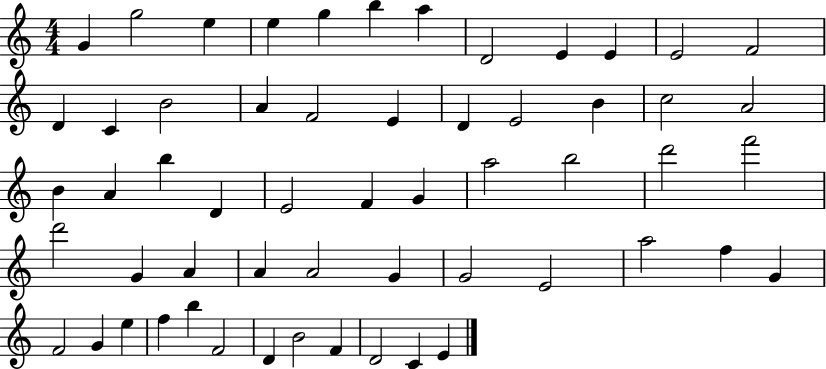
G4/q G5/h E5/q E5/q G5/q B5/q A5/q D4/h E4/q E4/q E4/h F4/h D4/q C4/q B4/h A4/q F4/h E4/q D4/q E4/h B4/q C5/h A4/h B4/q A4/q B5/q D4/q E4/h F4/q G4/q A5/h B5/h D6/h F6/h D6/h G4/q A4/q A4/q A4/h G4/q G4/h E4/h A5/h F5/q G4/q F4/h G4/q E5/q F5/q B5/q F4/h D4/q B4/h F4/q D4/h C4/q E4/q